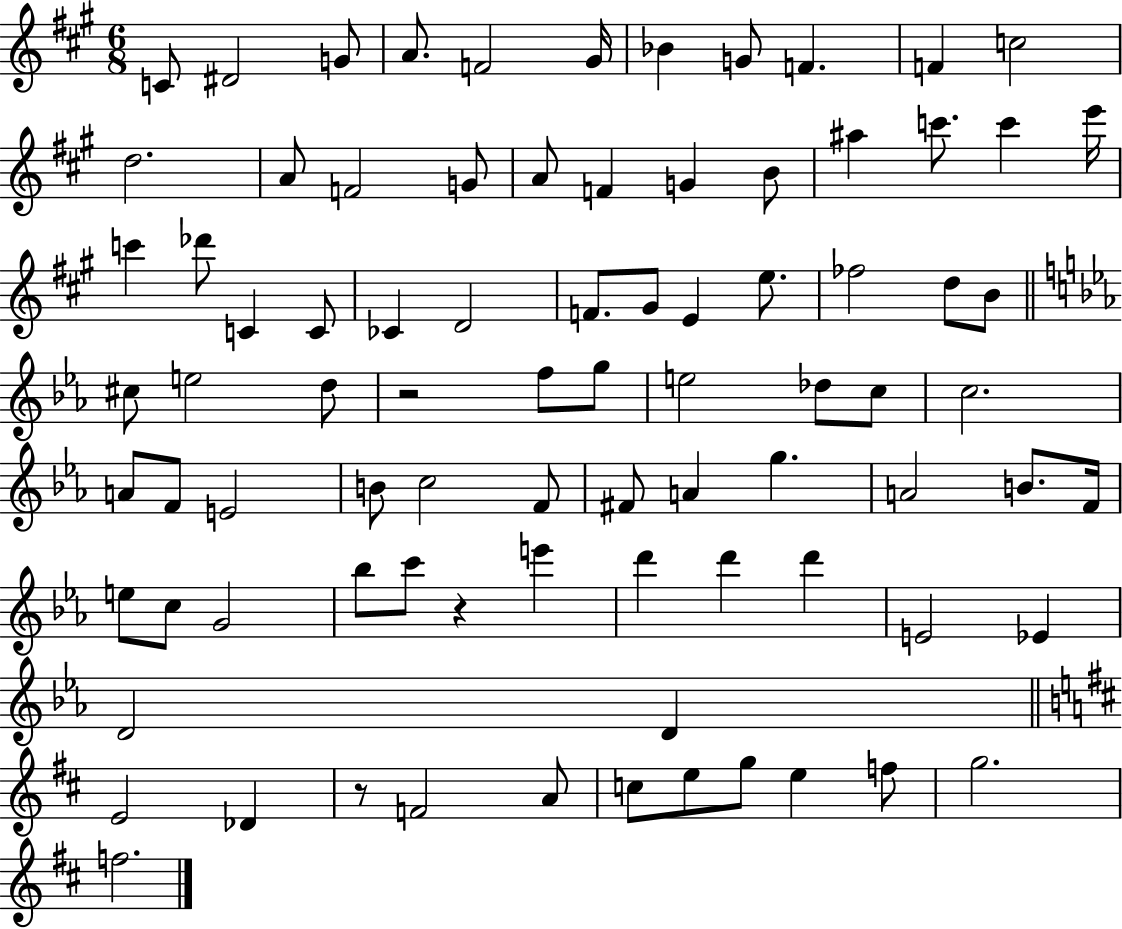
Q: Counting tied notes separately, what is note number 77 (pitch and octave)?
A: G5